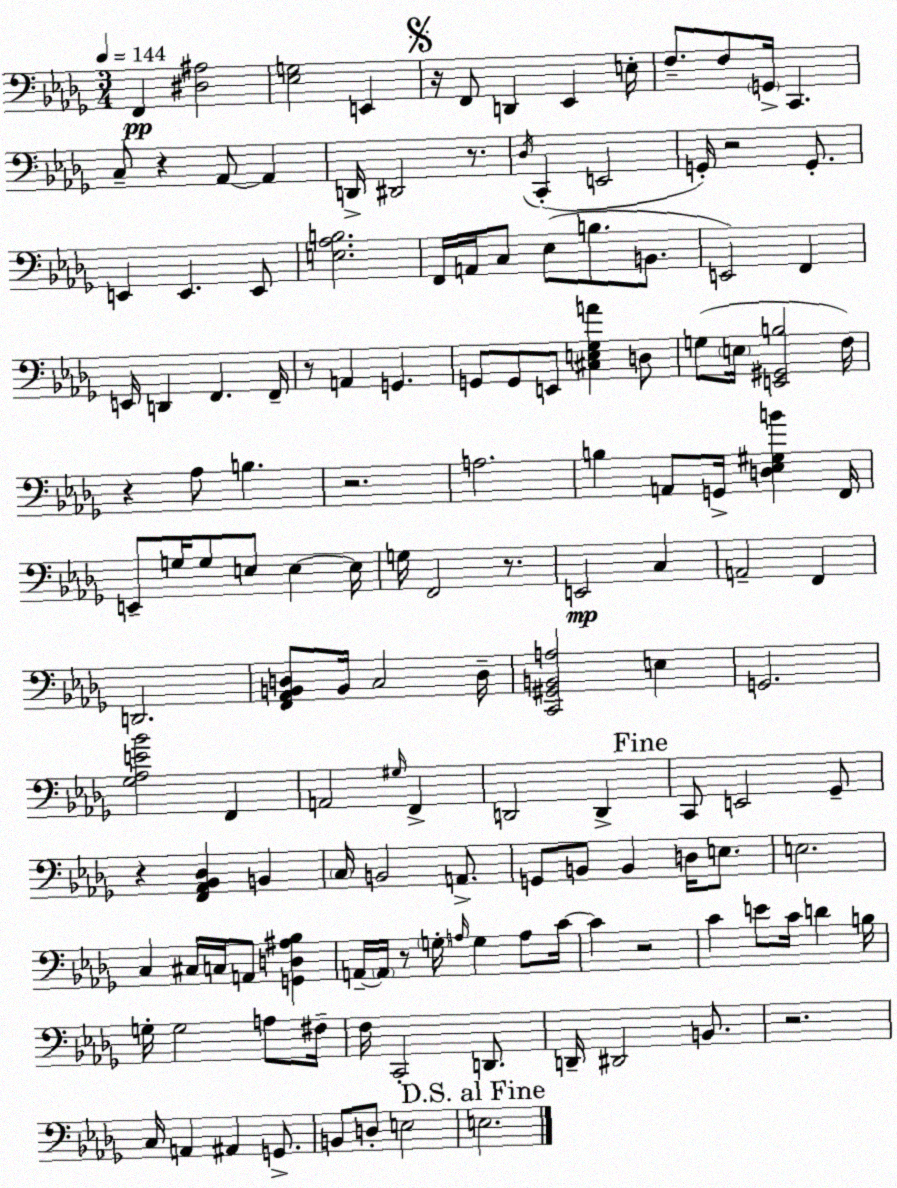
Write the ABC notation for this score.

X:1
T:
M:3/4
L:1/8
Q:1/4=144
K:Bbm clef=bass
!pp!F,,2 [^D,^A,]4 | [E,=G,]4 =E,,2 !segno!| z/2 F,, =D,,2 E,,2 .=E,/2 | !tenuto!F,3/2 F, !accent!=G,,/2 C,,3 |
!tenuto!C, z2 A,,- A,,2 | !accent!=D,,/2 ^D,,4 z3/2 | {/D,/2} (.C,,2 =E,,4 | .=G,,/2) z4 .=G,,3/2 |
=E,,2 =E,,3 =E,, | [=E,A,=B,]6 | F,,/2 =A,,/2 C, (E, =B,3/2 =B,,3/2 | =E,,4) F,,2 |
=E,,/2 =D,,2 F,,3 !tenuto!F,,/2 | z =A,,2 =G,,3 | =G,, =G,, =E,, [^C,=E,_G,=A]2 =D, | (=G, =E,/2 [=E,,^G,,=B,]4 F,/2) |
z2 A, =B,3 | z6 | =A,6 | =B,2 =A,, !accent!=G,,/2 [=D,E,^G,=B]2 F,,/2 |
!tenuto!=E,, =G,/2 =G, =E, =E,2- =E,/2 | =G,/2 F,,4 z3/2 | !mp!=E,,4 C,2 | !tenuto!=A,,4 F,,2 |
=D,,6 | [F,,A,,=B,,=D,] =B,,/2 C,4 !tenuto!=D,/2 | [C,,^G,,=B,,=A,]4 =E,2 | =G,,6 |
[G,A,=EB]4 F,,2 | =A,,4 {^G,/2} !accent!F,,2 | =D,,4 !accent!=D,,2 "^Fine"| C,, =E,,4 !tenuto!G,, |
z2 [F,,A,,B,,D,]2 =B,,2 | C,/2 =B,,4 !accent!=A,,3/2 | =G,, =B,, =B,,2 =D,/2 =E,3/2 | =E,6 |
C,2 ^C,/2 =C,/2 =A,, [=G,,=D,^A,B,]2 | !tenuto!=A,,/2- =A,,/2 z .=G,/2 {=A,/2} =G,2 =A, C/2- | C2 z4 | C2 =E C/2 =D2 =B,/2 |
.=G,/2 =G,4 =A, !tenuto!^F,/2 | F,/2 .C,,4 =D,,3/2 | !tenuto!=D,,/2 ^D,,4 =B,,3/2 | z6 |
C,/2 =A,,2 ^A,,2 !accent!=G,,3/2 | =B,, .=D, =E,4 | =E,6 "^D.S. al Fine"|]